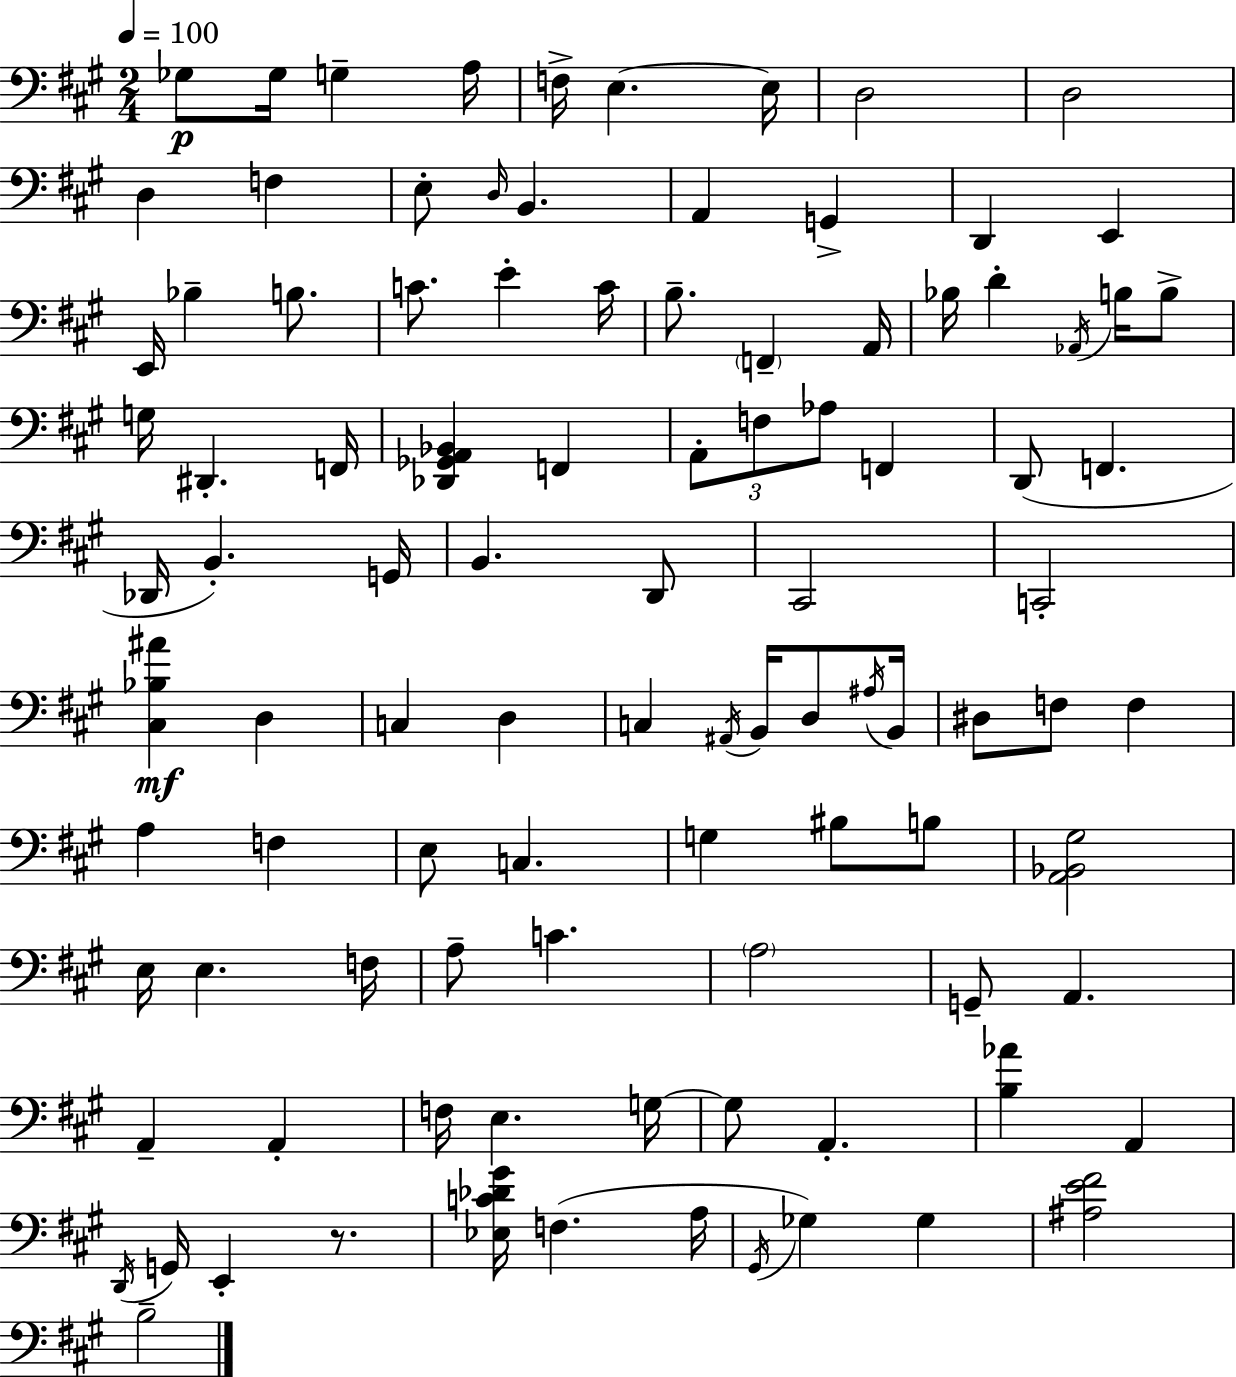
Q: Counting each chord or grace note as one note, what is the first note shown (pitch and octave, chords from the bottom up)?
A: Gb3